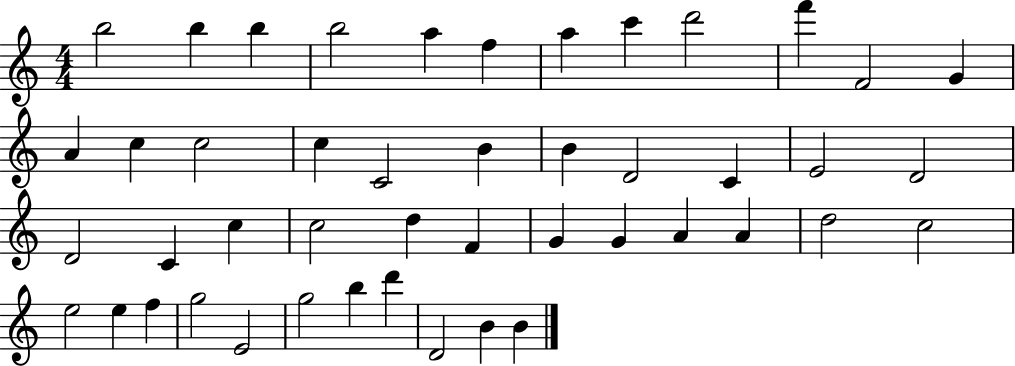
X:1
T:
M:4/4
L:1/8
K:C
b4 b2 b2 | b4 a2 f2 | a2 c'2 d'4 | f'2 F4 G2 |
A2 c2 c4 | c2 C4 B2 | B2 D4 C2 | E4 D4 |
D4 C2 c2 | c4 d2 F2 | G2 G2 A2 A2 | d4 c4 |
e4 e2 f2 | g4 E4 | g4 b2 d'2 | D4 B2 B2 |]